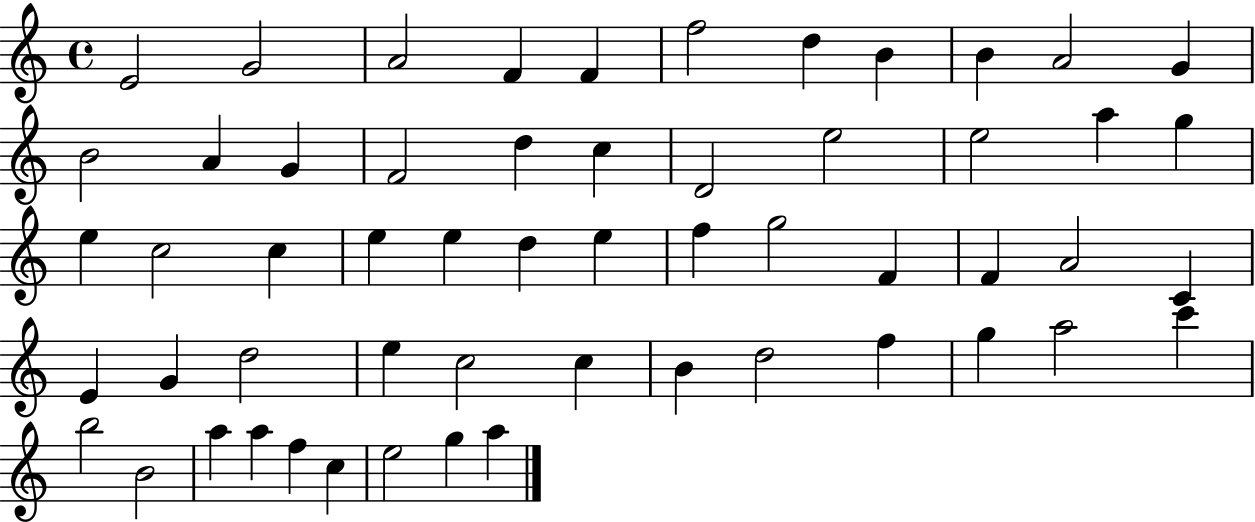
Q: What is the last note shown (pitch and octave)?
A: A5